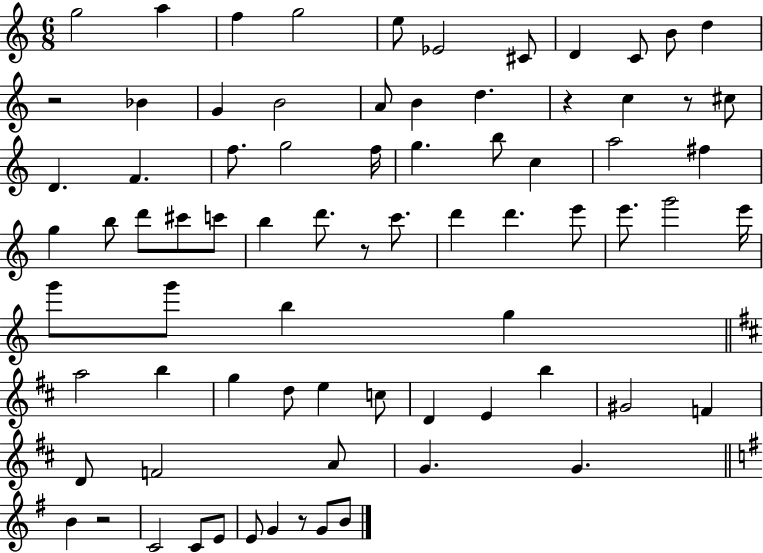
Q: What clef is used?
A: treble